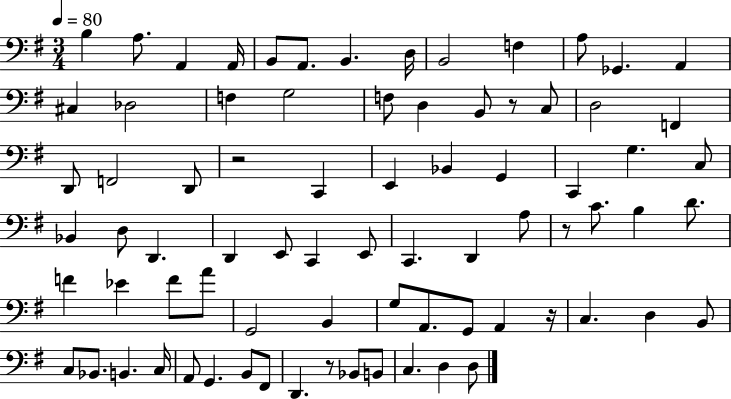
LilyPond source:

{
  \clef bass
  \numericTimeSignature
  \time 3/4
  \key g \major
  \tempo 4 = 80
  b4 a8. a,4 a,16 | b,8 a,8. b,4. d16 | b,2 f4 | a8 ges,4. a,4 | \break cis4 des2 | f4 g2 | f8 d4 b,8 r8 c8 | d2 f,4 | \break d,8 f,2 d,8 | r2 c,4 | e,4 bes,4 g,4 | c,4 g4. c8 | \break bes,4 d8 d,4. | d,4 e,8 c,4 e,8 | c,4. d,4 a8 | r8 c'8. b4 d'8. | \break f'4 ees'4 f'8 a'8 | g,2 b,4 | g8 a,8. g,8 a,4 r16 | c4. d4 b,8 | \break c8 bes,8. b,4. c16 | a,8 g,4. b,8 fis,8 | d,4. r8 bes,8 b,8 | c4. d4 d8 | \break \bar "|."
}